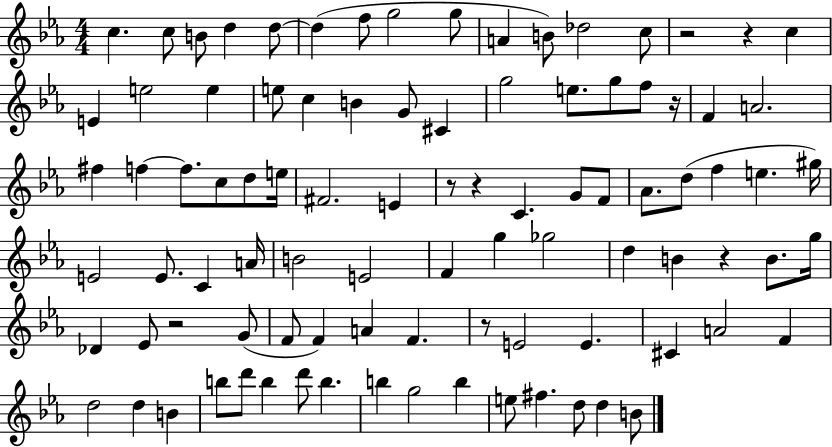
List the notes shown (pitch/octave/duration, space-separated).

C5/q. C5/e B4/e D5/q D5/e D5/q F5/e G5/h G5/e A4/q B4/e Db5/h C5/e R/h R/q C5/q E4/q E5/h E5/q E5/e C5/q B4/q G4/e C#4/q G5/h E5/e. G5/e F5/e R/s F4/q A4/h. F#5/q F5/q F5/e. C5/e D5/e E5/s F#4/h. E4/q R/e R/q C4/q. G4/e F4/e Ab4/e. D5/e F5/q E5/q. G#5/s E4/h E4/e. C4/q A4/s B4/h E4/h F4/q G5/q Gb5/h D5/q B4/q R/q B4/e. G5/s Db4/q Eb4/e R/h G4/e F4/e F4/q A4/q F4/q. R/e E4/h E4/q. C#4/q A4/h F4/q D5/h D5/q B4/q B5/e D6/e B5/q D6/e B5/q. B5/q G5/h B5/q E5/e F#5/q. D5/e D5/q B4/e